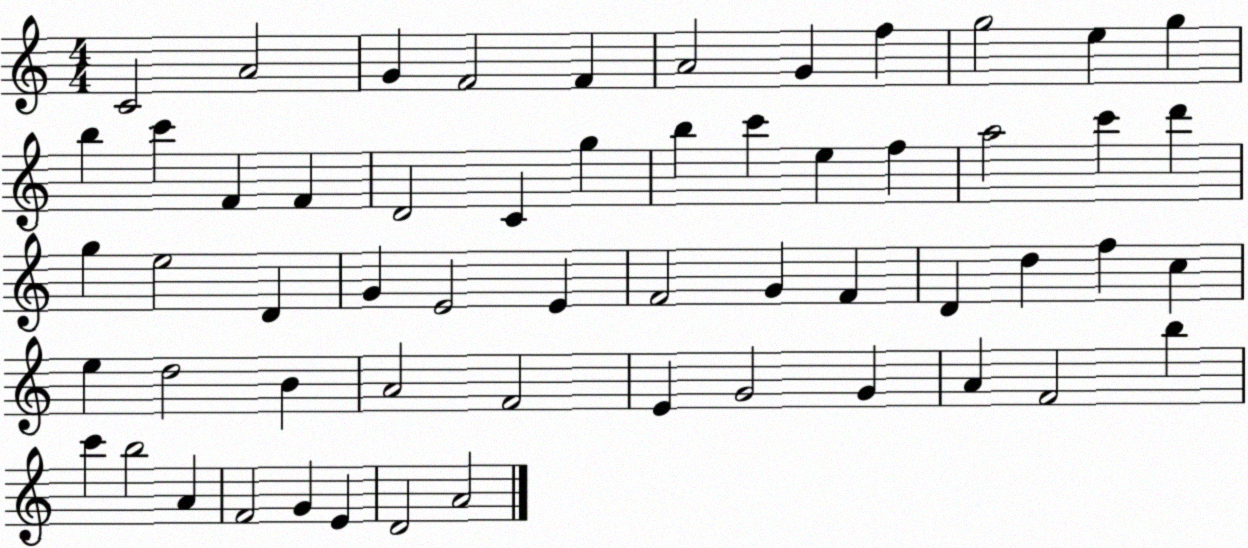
X:1
T:
M:4/4
L:1/8
K:C
C4 A4 | G2 F4 F2 | A4 G2 f2 | g4 e2 g2 |
b2 c'2 F2 F2 | D4 C2 g2 | b2 c'2 e2 f2 | a4 c'2 d'2 |
g2 e4 D2 | G2 E4 E2 | F4 G2 F2 | D2 d2 f2 c2 |
e2 d4 B2 | A4 F4 | E2 G4 G2 | A2 F4 b2 |
c'2 b4 A2 | F4 G2 E2 | D4 A4 |]